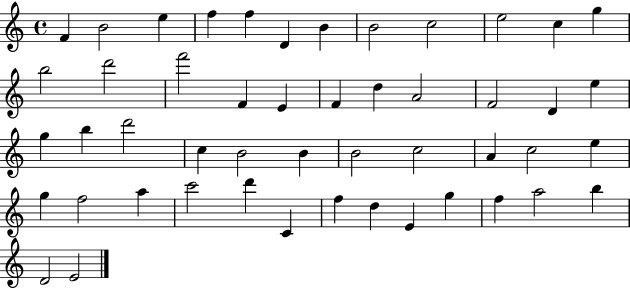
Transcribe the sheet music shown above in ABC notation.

X:1
T:
M:C
L:1/8
K:C
F2 B4 e2 | f2 f2 D2 B2 | B4 c4 | e4 c2 g2 |
b4 d'4 | f'4 F2 E2 | F2 d2 A4 | F4 D2 e2 |
g2 b2 d'4 | c2 B4 B2 | B4 c4 | A2 c4 e2 |
g2 f4 a2 | c'4 d'2 C2 | f2 d2 E2 g2 | f2 a4 b2 |
D4 E4 |]